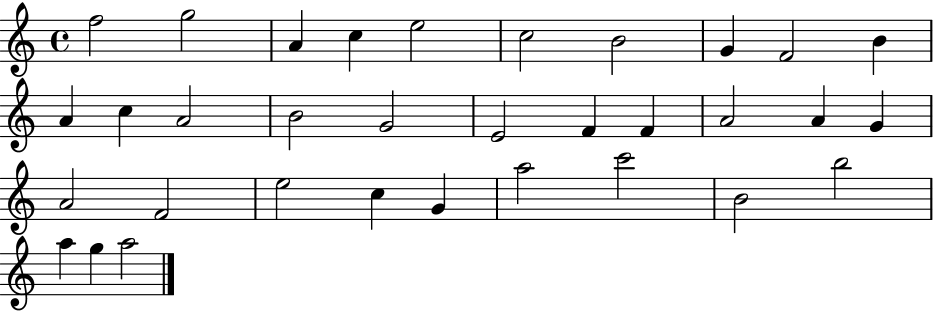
{
  \clef treble
  \time 4/4
  \defaultTimeSignature
  \key c \major
  f''2 g''2 | a'4 c''4 e''2 | c''2 b'2 | g'4 f'2 b'4 | \break a'4 c''4 a'2 | b'2 g'2 | e'2 f'4 f'4 | a'2 a'4 g'4 | \break a'2 f'2 | e''2 c''4 g'4 | a''2 c'''2 | b'2 b''2 | \break a''4 g''4 a''2 | \bar "|."
}